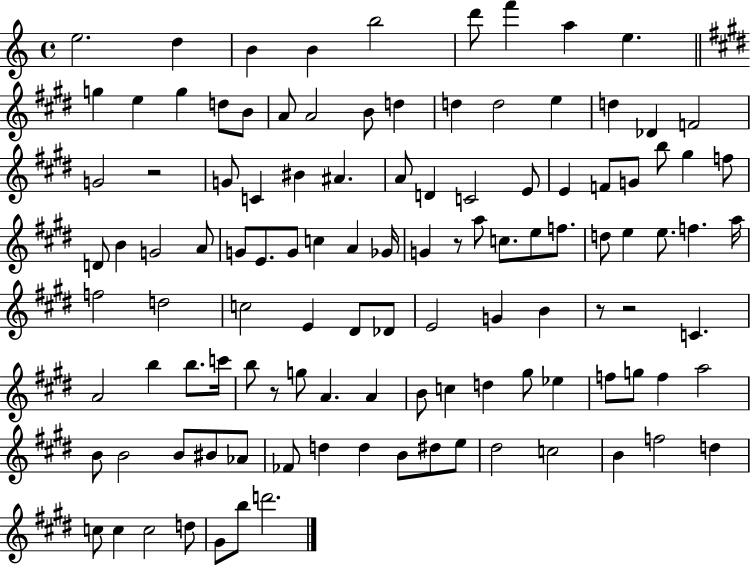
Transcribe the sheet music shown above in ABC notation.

X:1
T:
M:C
L:1/8
K:C
e6 d2 | B2 B2 b4 | d' f'2 a2 e3 ||
K:E
=g2 e2 =g2 =d B | A A4 B =d2 | =d2 =d4 e2 | =d2 _D2 =F4 |
=G4 z4 | =G =C2 ^B2 ^A3 | A =D2 =C4 E | E2 =F =G b ^g2 =f |
=D B2 =G4 A | =G E3/2 =G =c2 A2 _G/2 | =G2 z a =c3/2 e =f3/2 | =d e2 e3/2 =f3 a/2 |
=f4 =d4 | =c4 E2 D _D | E4 =G2 B2 | z z4 =C3 |
A4 b2 b3/2 =c'/2 | b z =g A3 A2 | B =c2 =d2 g _e2 | =f =g =f2 a4 |
B B4 B ^B _A | _F =d2 =d2 B ^d e | d4 =c4 | B2 =f4 =d2 |
=c =c2 =c4 =d | G b =d'6 |]